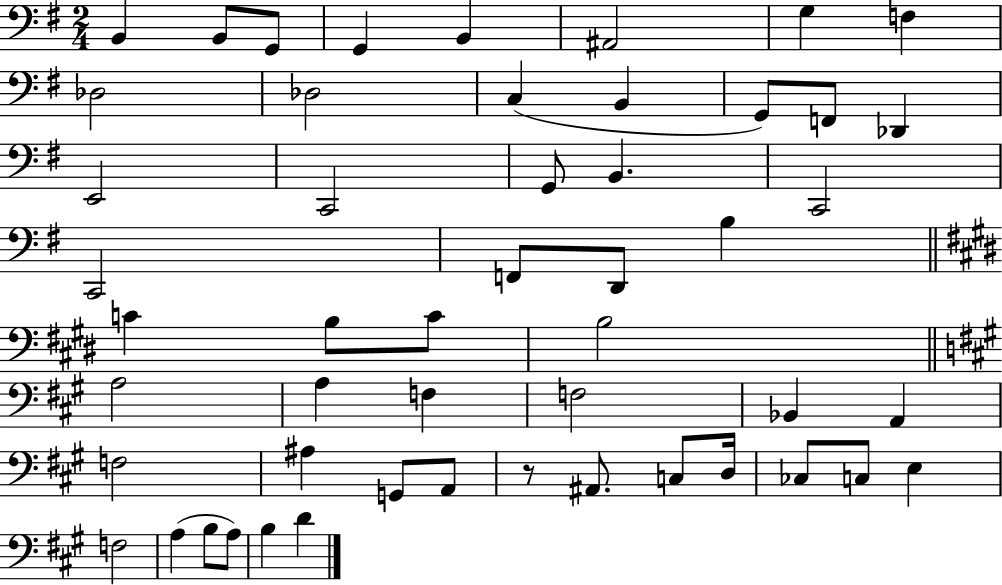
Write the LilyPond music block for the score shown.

{
  \clef bass
  \numericTimeSignature
  \time 2/4
  \key g \major
  b,4 b,8 g,8 | g,4 b,4 | ais,2 | g4 f4 | \break des2 | des2 | c4( b,4 | g,8) f,8 des,4 | \break e,2 | c,2 | g,8 b,4. | c,2 | \break c,2 | f,8 d,8 b4 | \bar "||" \break \key e \major c'4 b8 c'8 | b2 | \bar "||" \break \key a \major a2 | a4 f4 | f2 | bes,4 a,4 | \break f2 | ais4 g,8 a,8 | r8 ais,8. c8 d16 | ces8 c8 e4 | \break f2 | a4( b8 a8) | b4 d'4 | \bar "|."
}